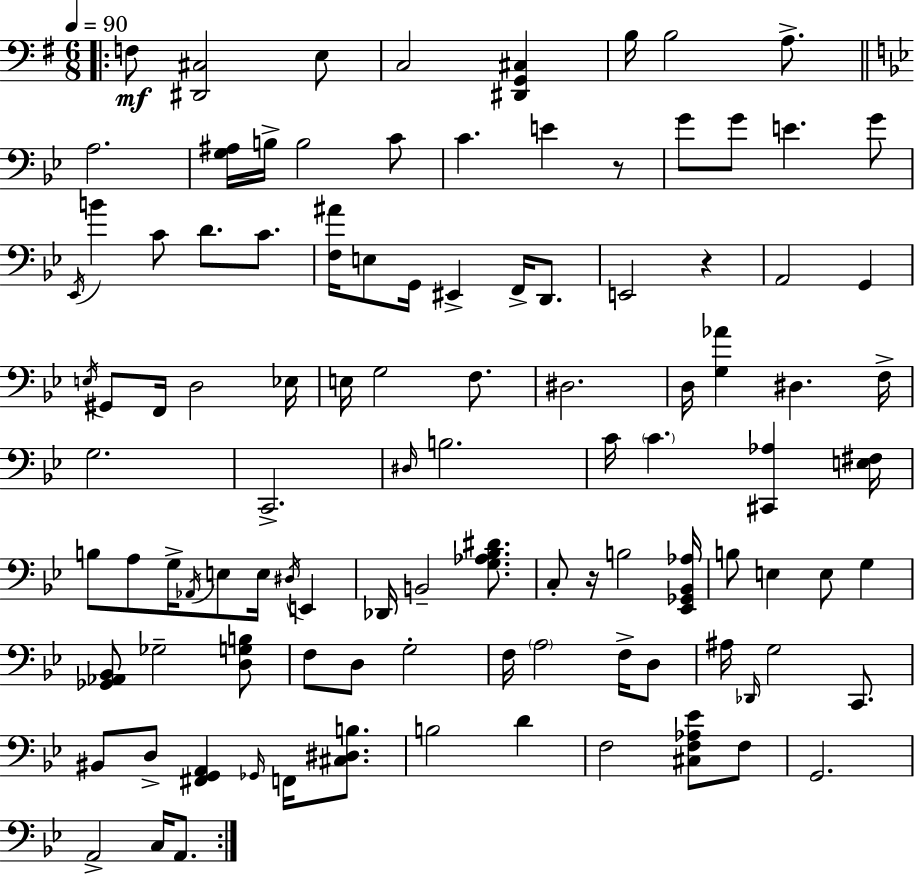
{
  \clef bass
  \numericTimeSignature
  \time 6/8
  \key e \minor
  \tempo 4 = 90
  \repeat volta 2 { \bar ".|:" f8\mf <dis, cis>2 e8 | c2 <dis, g, cis>4 | b16 b2 a8.-> | \bar "||" \break \key g \minor a2. | <g ais>16 b16-> b2 c'8 | c'4. e'4 r8 | g'8 g'8 e'4. g'8 | \break \acciaccatura { ees,16 } b'4 c'8 d'8. c'8. | <f ais'>16 e8 g,16 eis,4-> f,16-> d,8. | e,2 r4 | a,2 g,4 | \break \acciaccatura { e16 } gis,8 f,16 d2 ees16 | e16 g2 f8. | dis2. | d16 <g aes'>4 dis4. f16-> | \break g2. | c,2.-> | \grace { dis16 } b2. | c'16 \parenthesize c'4. <cis, aes>4 <e fis>16 | \break b8 a8 g16-> \acciaccatura { aes,16 } e8 e16 \acciaccatura { dis16 } e,4 | des,16 b,2-- <g aes bes dis'>8. | c8-. r16 b2 <ees, ges, bes, aes>16 | b8 e4 e8 g4 | \break <ges, aes, bes,>8 ges2-- <d g b>8 | f8 d8 g2-. | f16 \parenthesize a2 f16-> d8 | ais16 \grace { des,16 } g2 c,8. | \break bis,8 d8-> <fis, g, a,>4 \grace { ges,16 } f,16 <cis dis b>8. | b2 d'4 | f2 <cis f aes ees'>8 f8 | g,2. | \break a,2-> c16 a,8. | }
}